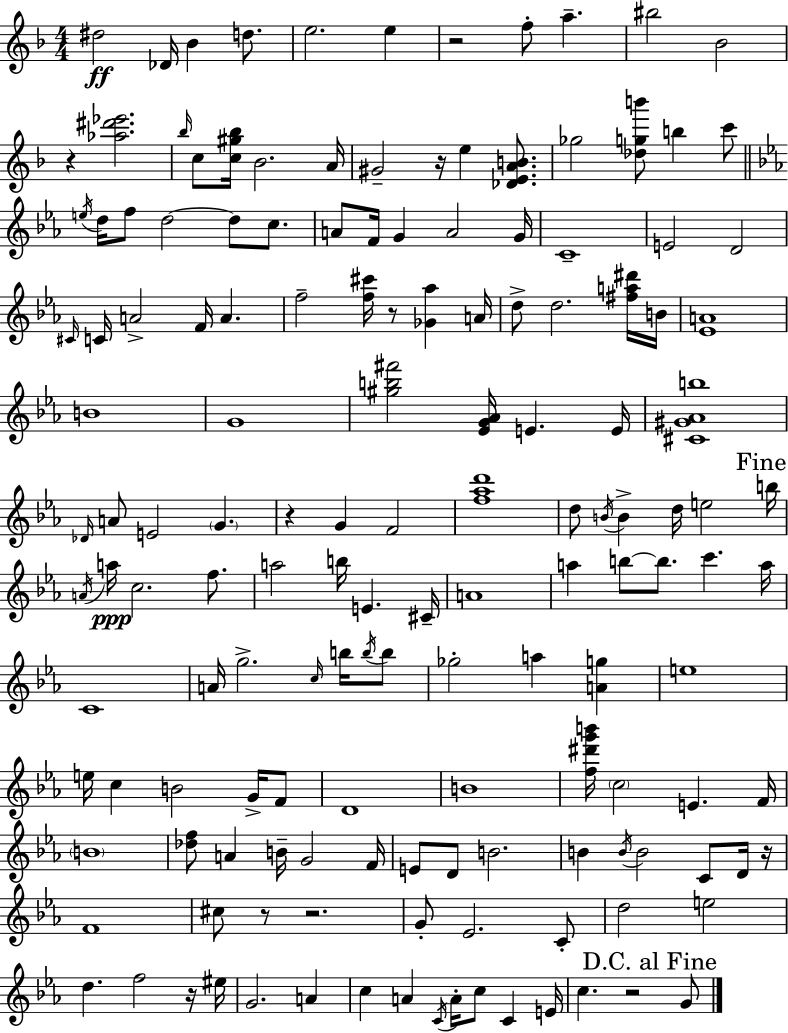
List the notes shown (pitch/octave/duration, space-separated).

D#5/h Db4/s Bb4/q D5/e. E5/h. E5/q R/h F5/e A5/q. B#5/h Bb4/h R/q [Ab5,D#6,Eb6]/h. {Bb5/s} C5/e [C5,G#5,Bb5]/s Bb4/h. A4/s G#4/h R/s E5/q [Db4,E4,A4,B4]/e. Gb5/h [Db5,G5,B6]/e B5/q C6/e {E5/s} D5/s F5/e D5/h D5/e C5/e. A4/e F4/s G4/q A4/h G4/s C4/w E4/h D4/h {C#4/s} C4/s A4/h F4/s A4/q. F5/h [F5,C#6]/s R/e [Gb4,Ab5]/q A4/s D5/e D5/h. [F#5,A5,D#6]/s B4/s [Eb4,A4]/w B4/w G4/w [G#5,B5,F#6]/h [Eb4,G4,Ab4]/s E4/q. E4/s [C#4,G#4,Ab4,B5]/w {Db4/s} A4/e E4/h G4/q. R/q G4/q F4/h [F5,Ab5,D6]/w D5/e {B4/s} B4/q D5/s E5/h B5/s {A4/s} A5/s C5/h. F5/e. A5/h B5/s E4/q. C#4/s A4/w A5/q B5/e B5/e. C6/q. A5/s C4/w A4/s G5/h. {C5/s} B5/s {B5/s} B5/e Gb5/h A5/q [A4,G5]/q E5/w E5/s C5/q B4/h G4/s F4/e D4/w B4/w [F5,D#6,G6,B6]/s C5/h E4/q. F4/s B4/w [Db5,F5]/e A4/q B4/s G4/h F4/s E4/e D4/e B4/h. B4/q {B4/s} B4/h C4/e D4/s R/s F4/w C#5/e R/e R/h. G4/e Eb4/h. C4/e D5/h E5/h D5/q. F5/h R/s E#5/s G4/h. A4/q C5/q A4/q {C4/s} A4/s C5/e C4/q E4/s C5/q. R/h G4/e